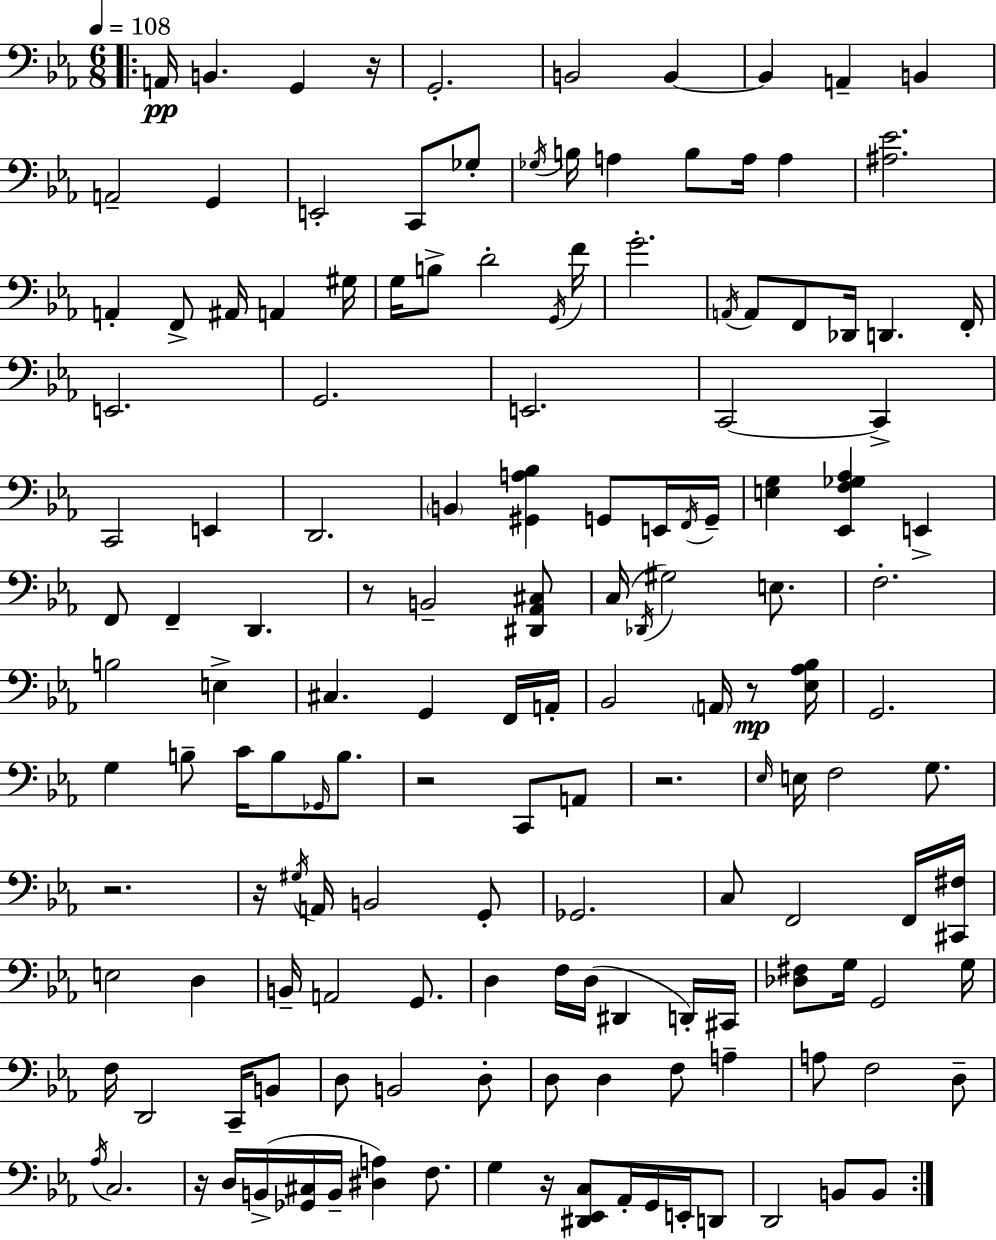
X:1
T:
M:6/8
L:1/8
Q:1/4=108
K:Cm clef=bass
|: !pp!=A,,/2 =B,,3 G,,2 z/2 | .G,,6 | =B,,4 =B,,2- | =B,,2 !tenuto!=A,,2 =B,,2 |
!tenuto!=A,,4 G,,2 | .=E,,4 C,, ._G, | {/_G,/2} =B,/2 =A,2 =B, =A,/2 =A,2 | [^A,E]6 |
.=A,,2 !accent!F,, ^A,,/2 =A,,2 ^G,/2 | G,/2 !accent!=B, .D4 {/G,,/2} F/2 | .G6 | {/=A,,/2} =A,, F,, _D,,/2 =D,,3 .F,,/2 |
=E,,6 | G,,6 | =E,,6 | C,,4- !accent!C,,2 |
C,,4 =E,,2 | D,,6 | =B,,2 [^G,,=A,_B,]2 =G,, =E,,/2 {/F,,/2} !tenuto!=G,,/2 | [=E,G,]2 [_E,,F,_G,A,]2 !accent!=E,,2 |
F,, !tenuto!F,,2 D,,3 | z !tenuto!=B,,4 [^D,,A,,^C,] | (C,/2 {/_D,,/2} ^G,4) =E,3/2 | .F,6 |
=B,4 !accent!=E,2 | ^C,3 G,,2 F,,/2 .=A,,/2 | B,,4 =A,,/2 !mp!z [E,_A,B,]/2 | G,,6 |
G,2 !tenuto!=B, C/2 =B, {_G,,/2} =B,3/2 | z4 C,, =A,, | z6 | {E,/2} =E,/2 F,4 G,3/2 |
z6 | z/2 {/^G,/2} =A,,/2 =B,,4 .=G,, | _G,,6 | C, F,,4 F,,/2 [^C,,^F,]/2 |
=E,4 D,2 | !tenuto!=B,,/2 =A,,4 G,,3/2 | D,2 F,/2 (D,/2 ^D,,2 .=D,,/2) ^C,,/2 | [_D,^F,] G,/2 G,,4 G,/2 |
F,/2 D,,4 !tenuto!C,,/2 =B,, | D, =B,,4 .D, | D, D,2 F, !tenuto!=A,2 | =A, F,4 !tenuto!D, |
{/A,/2} C,6 | z/2 D,/2 (!accent!=B,,/2 [_G,,^C,]/2 !tenuto!=B,,/2 [^D,=A,]2) F,3/2 | G,2 z/2 [^D,,E,,C,] .A,,/2 G,,/2 .=E,,/2 =D,, | D,,4 =B,, =B,, :|